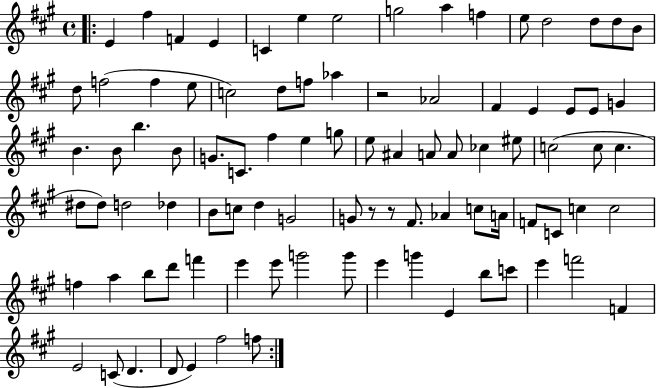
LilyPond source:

{
  \clef treble
  \time 4/4
  \defaultTimeSignature
  \key a \major
  \repeat volta 2 { \bar ".|:" e'4 fis''4 f'4 e'4 | c'4 e''4 e''2 | g''2 a''4 f''4 | e''8 d''2 d''8 d''8 b'8 | \break d''8 f''2( f''4 e''8 | c''2) d''8 f''8 aes''4 | r2 aes'2 | fis'4 e'4 e'8 e'8 g'4 | \break b'4. b'8 b''4. b'8 | g'8. c'8. fis''4 e''4 g''8 | e''8 ais'4 a'8 a'8 ces''4 eis''8 | c''2( c''8 c''4. | \break dis''8 dis''8) d''2 des''4 | b'8 c''8 d''4 g'2 | g'8 r8 r8 fis'8. aes'4 c''8 a'16 | f'8 c'8 c''4 c''2 | \break f''4 a''4 b''8 d'''8 f'''4 | e'''4 e'''8 g'''2 g'''8 | e'''4 g'''4 e'4 b''8 c'''8 | e'''4 f'''2 f'4 | \break e'2 c'8( d'4. | d'8 e'4) fis''2 f''8 | }
}